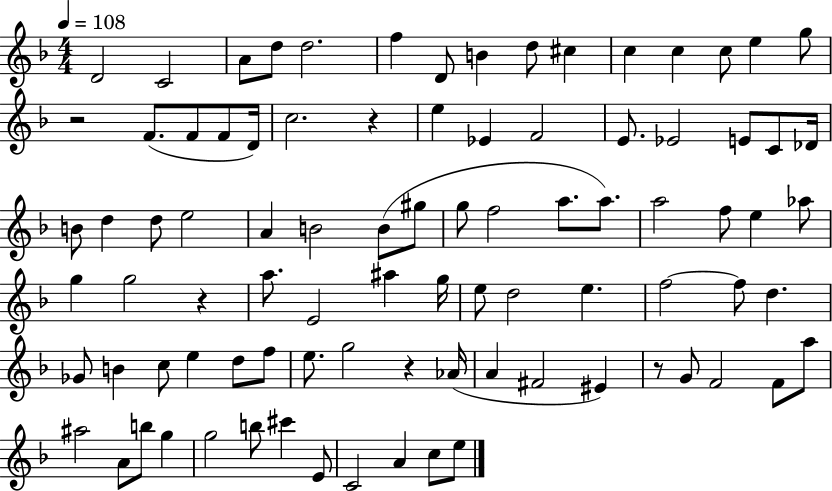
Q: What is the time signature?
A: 4/4